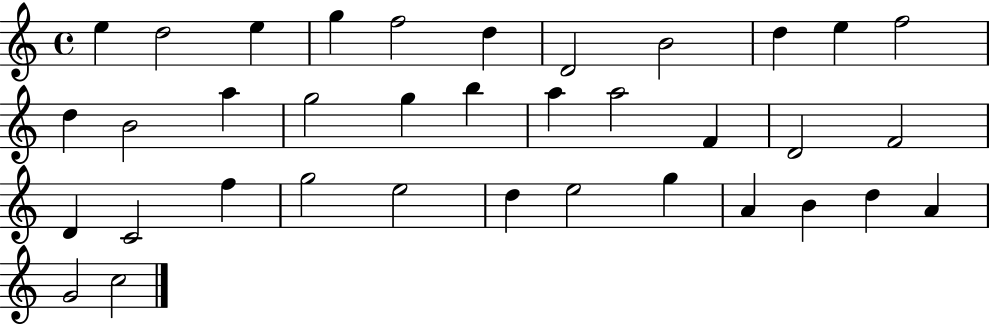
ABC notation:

X:1
T:
M:C
L:1/8
K:C
e2 d4 e2 | g2 f4 d2 | D4 B4 | d2 e2 f4 |
d2 B4 a2 | g4 g2 b2 | a2 a4 F2 | D4 F4 |
D2 C4 f2 | g4 e4 | d2 e4 g2 | A2 B2 d2 A2 |
G4 c4 |]